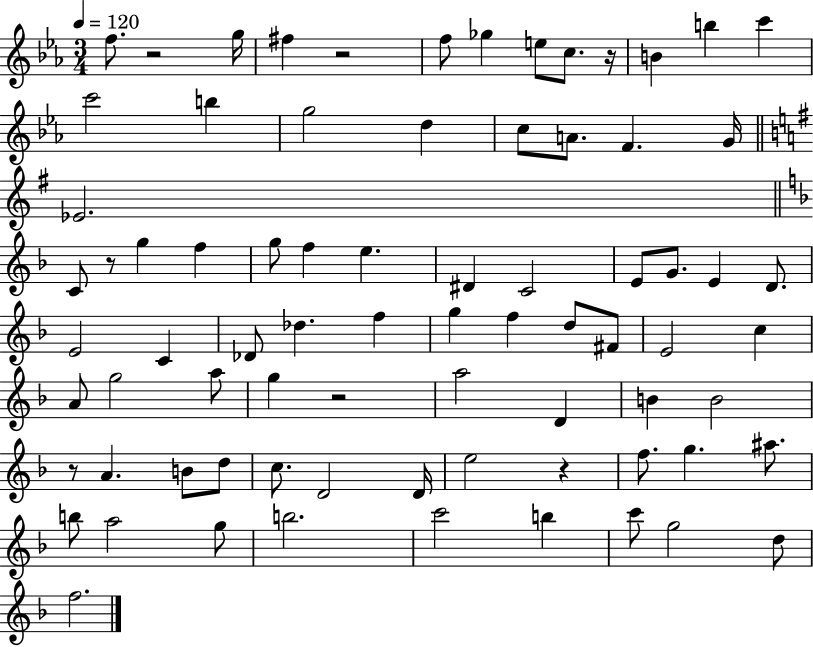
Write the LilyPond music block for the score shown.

{
  \clef treble
  \numericTimeSignature
  \time 3/4
  \key ees \major
  \tempo 4 = 120
  f''8. r2 g''16 | fis''4 r2 | f''8 ges''4 e''8 c''8. r16 | b'4 b''4 c'''4 | \break c'''2 b''4 | g''2 d''4 | c''8 a'8. f'4. g'16 | \bar "||" \break \key g \major ees'2. | \bar "||" \break \key f \major c'8 r8 g''4 f''4 | g''8 f''4 e''4. | dis'4 c'2 | e'8 g'8. e'4 d'8. | \break e'2 c'4 | des'8 des''4. f''4 | g''4 f''4 d''8 fis'8 | e'2 c''4 | \break a'8 g''2 a''8 | g''4 r2 | a''2 d'4 | b'4 b'2 | \break r8 a'4. b'8 d''8 | c''8. d'2 d'16 | e''2 r4 | f''8. g''4. ais''8. | \break b''8 a''2 g''8 | b''2. | c'''2 b''4 | c'''8 g''2 d''8 | \break f''2. | \bar "|."
}